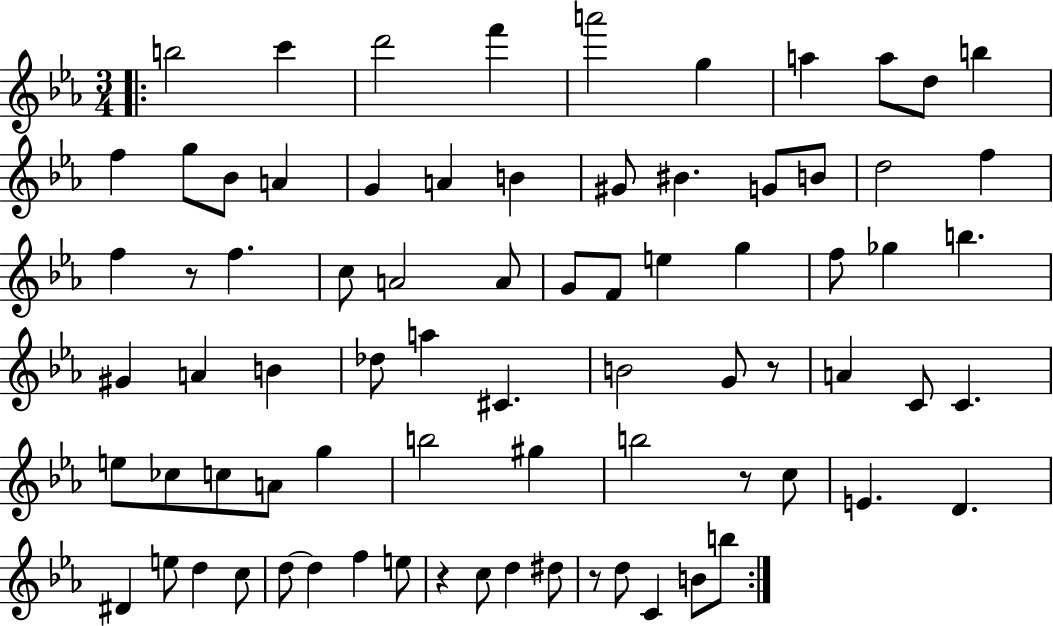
B5/h C6/q D6/h F6/q A6/h G5/q A5/q A5/e D5/e B5/q F5/q G5/e Bb4/e A4/q G4/q A4/q B4/q G#4/e B#4/q. G4/e B4/e D5/h F5/q F5/q R/e F5/q. C5/e A4/h A4/e G4/e F4/e E5/q G5/q F5/e Gb5/q B5/q. G#4/q A4/q B4/q Db5/e A5/q C#4/q. B4/h G4/e R/e A4/q C4/e C4/q. E5/e Cb5/e C5/e A4/e G5/q B5/h G#5/q B5/h R/e C5/e E4/q. D4/q. D#4/q E5/e D5/q C5/e D5/e D5/q F5/q E5/e R/q C5/e D5/q D#5/e R/e D5/e C4/q B4/e B5/e